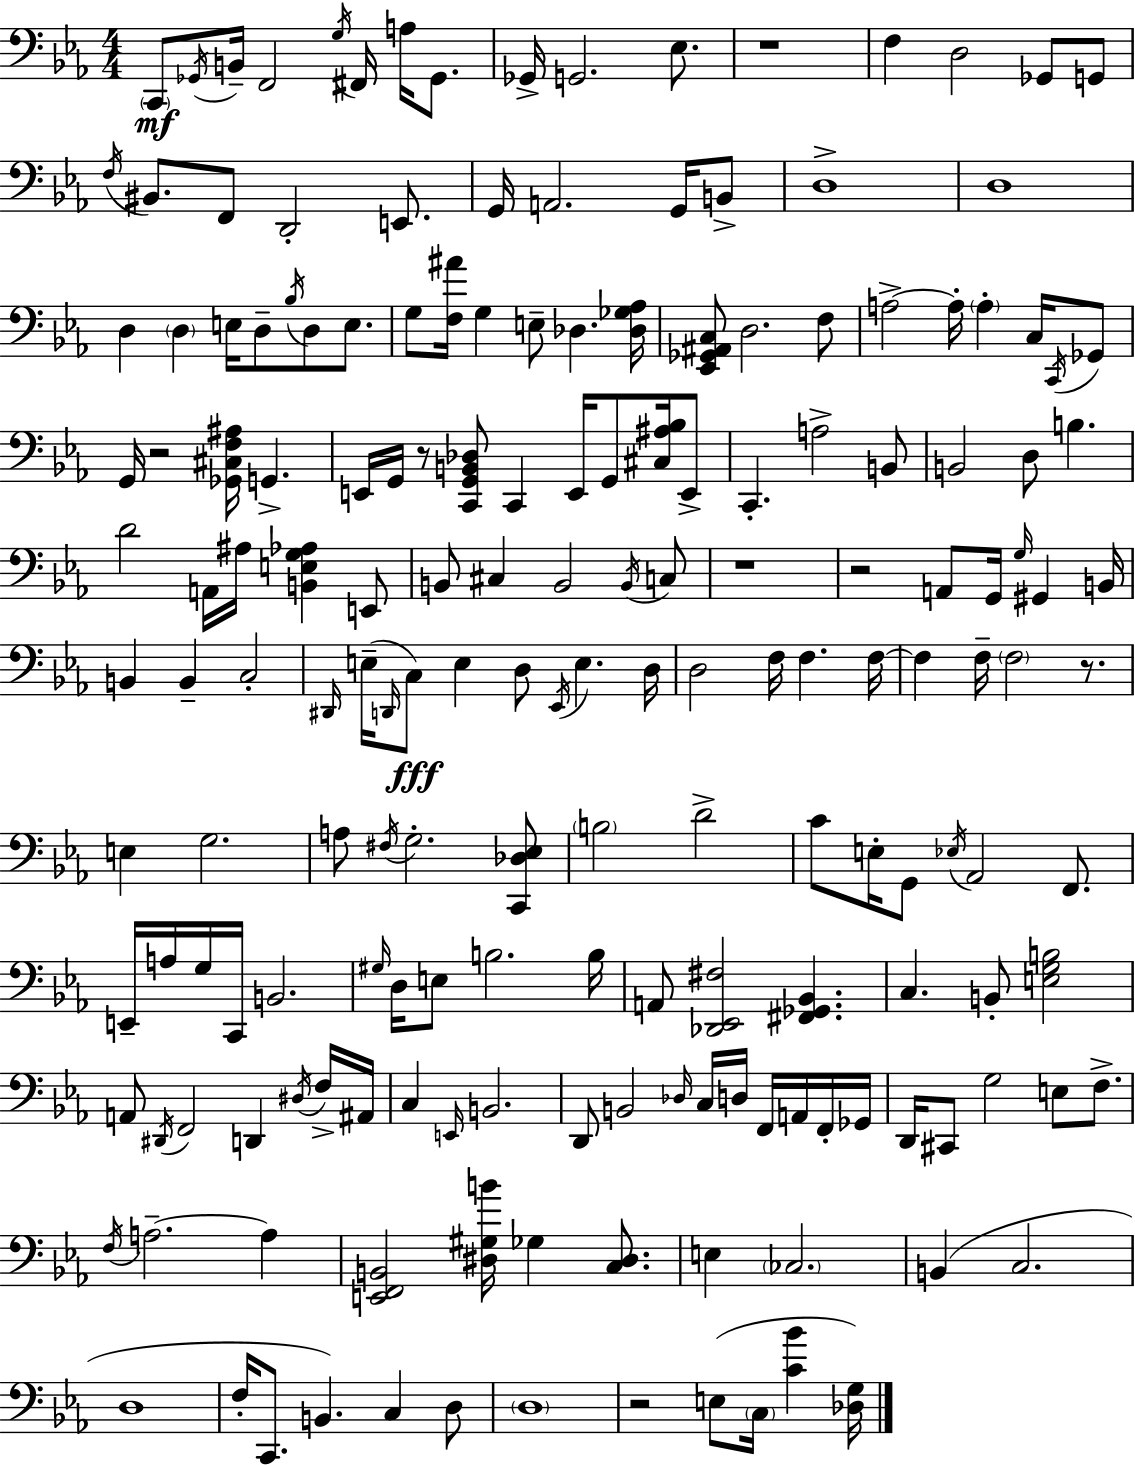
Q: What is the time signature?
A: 4/4